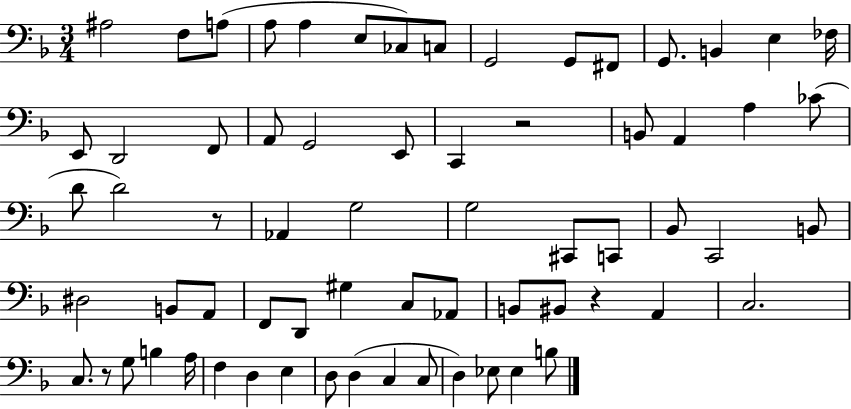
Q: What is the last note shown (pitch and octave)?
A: B3